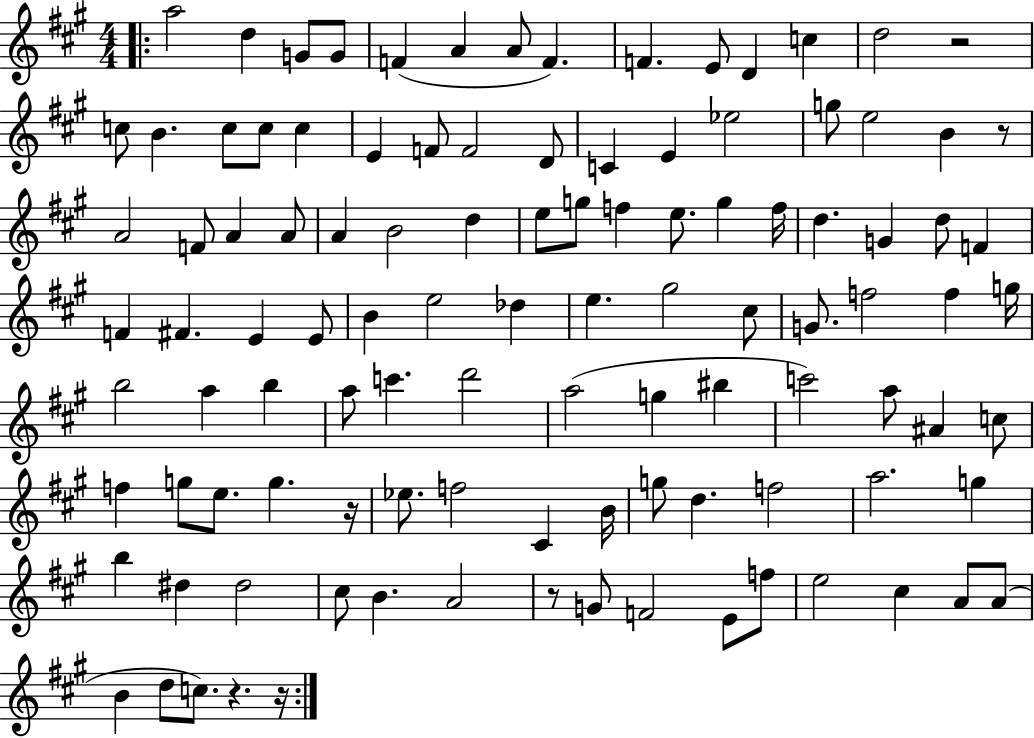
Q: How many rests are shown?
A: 6